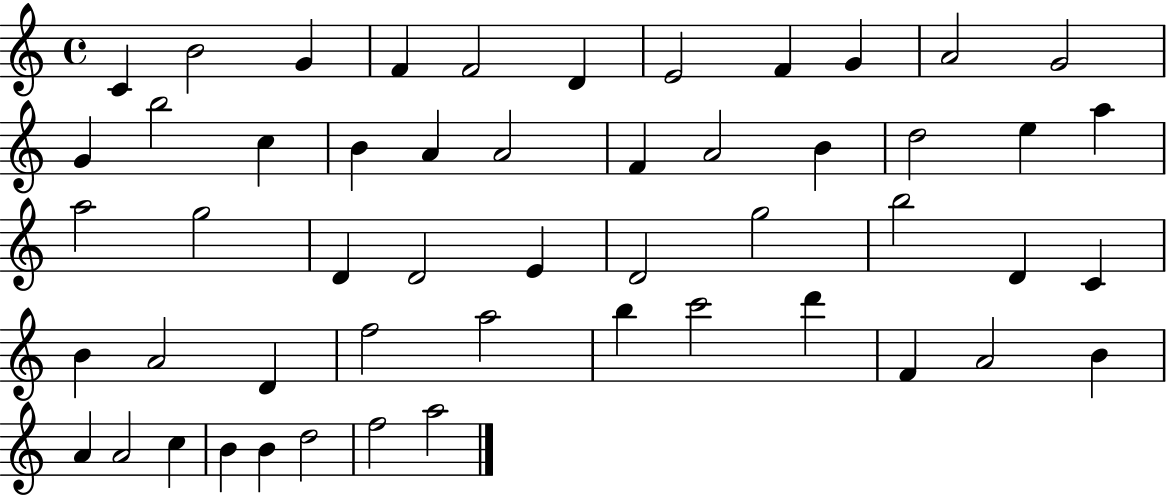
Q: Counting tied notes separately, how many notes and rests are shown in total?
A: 52